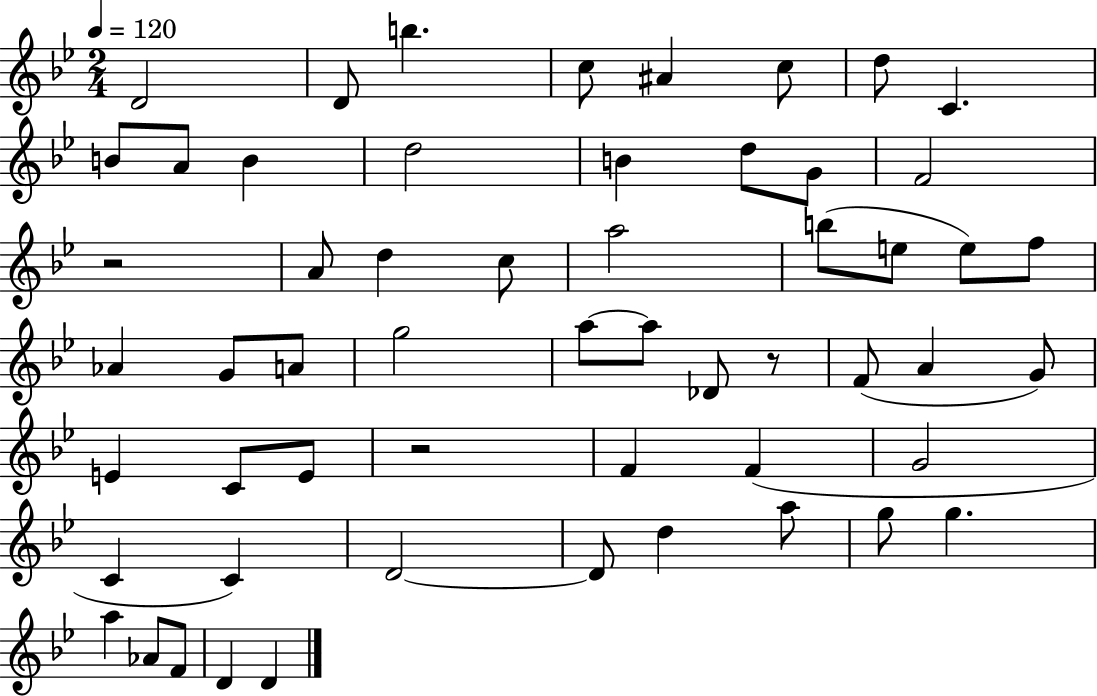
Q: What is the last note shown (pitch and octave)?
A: D4